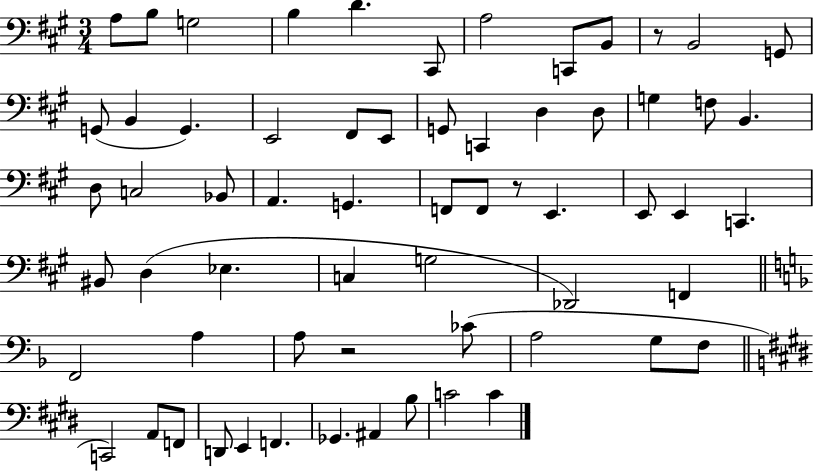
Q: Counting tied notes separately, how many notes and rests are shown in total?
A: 63